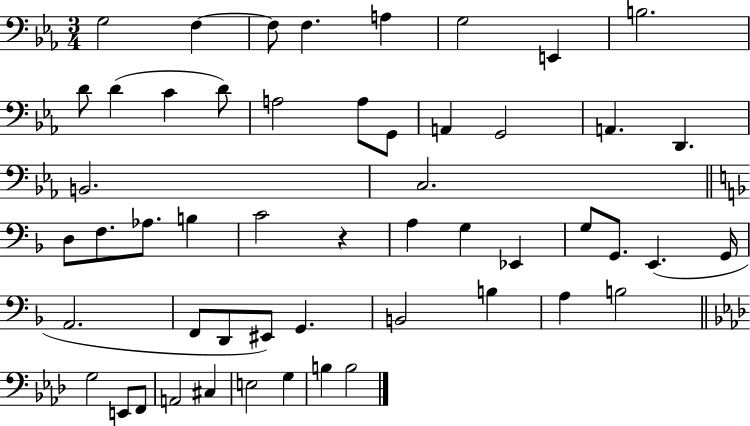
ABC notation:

X:1
T:
M:3/4
L:1/8
K:Eb clef=bass
G,4 F,2- | F, F,3 =A,2 | G,4 =E,,2 | =B,6 |
D (D2 C2 D) | =A,4 =A, G,, | =A,,2 G,,4 | =A,,3 D,,3 |
=B,,6 | C,6 ||
K:F clef=bass
D, F,3/2 _A,3/2 =B,2 | C4 z2 | A,2 G,2 _E,,2 | G, G,,3/2 (E,,3 G,,/2 |
A,,6 | F,, D,, ^E,,) G,,3 | =B,,4 =B,2 | A,2 =B,4 ||
K:Ab clef=bass
G,4 =E,, F,, | =A,,4 ^C,2 | =E,4 G,2 | =B,2 =B,4 |]